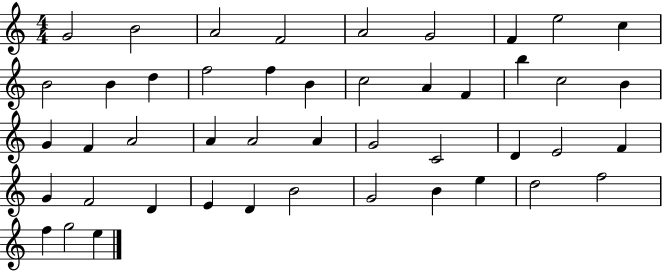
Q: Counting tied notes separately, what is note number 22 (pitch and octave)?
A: G4